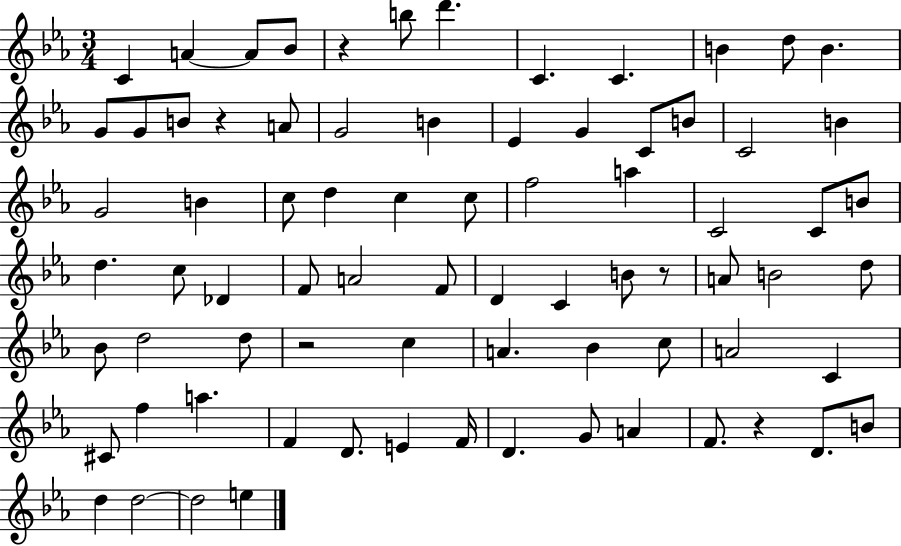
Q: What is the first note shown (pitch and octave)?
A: C4